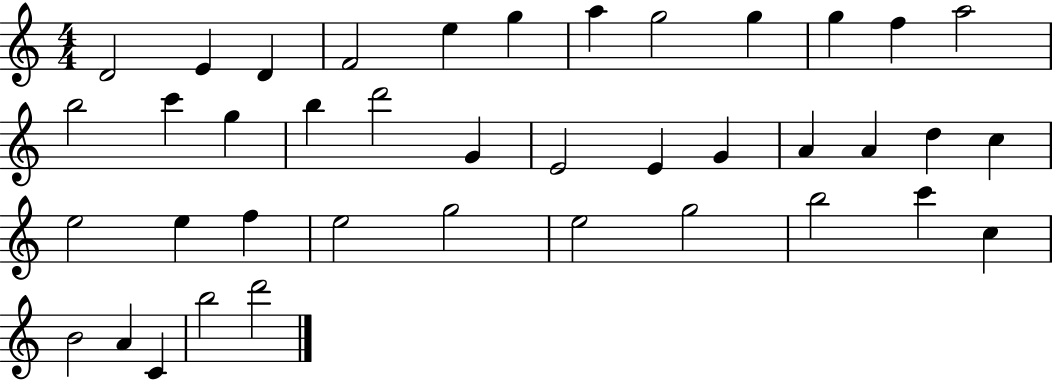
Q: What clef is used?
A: treble